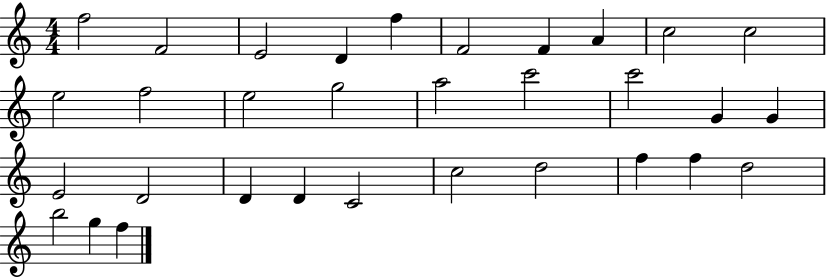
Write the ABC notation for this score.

X:1
T:
M:4/4
L:1/8
K:C
f4 F4 | E4 D2 f2 | F4 F2 A2 | c4 c4 |
e4 f4 | e4 g4 | a4 c'4 | c'4 G2 G2 |
E4 D4 | D2 D2 C4 | c4 d4 | f2 f2 d4 |
b4 g2 f2 |]